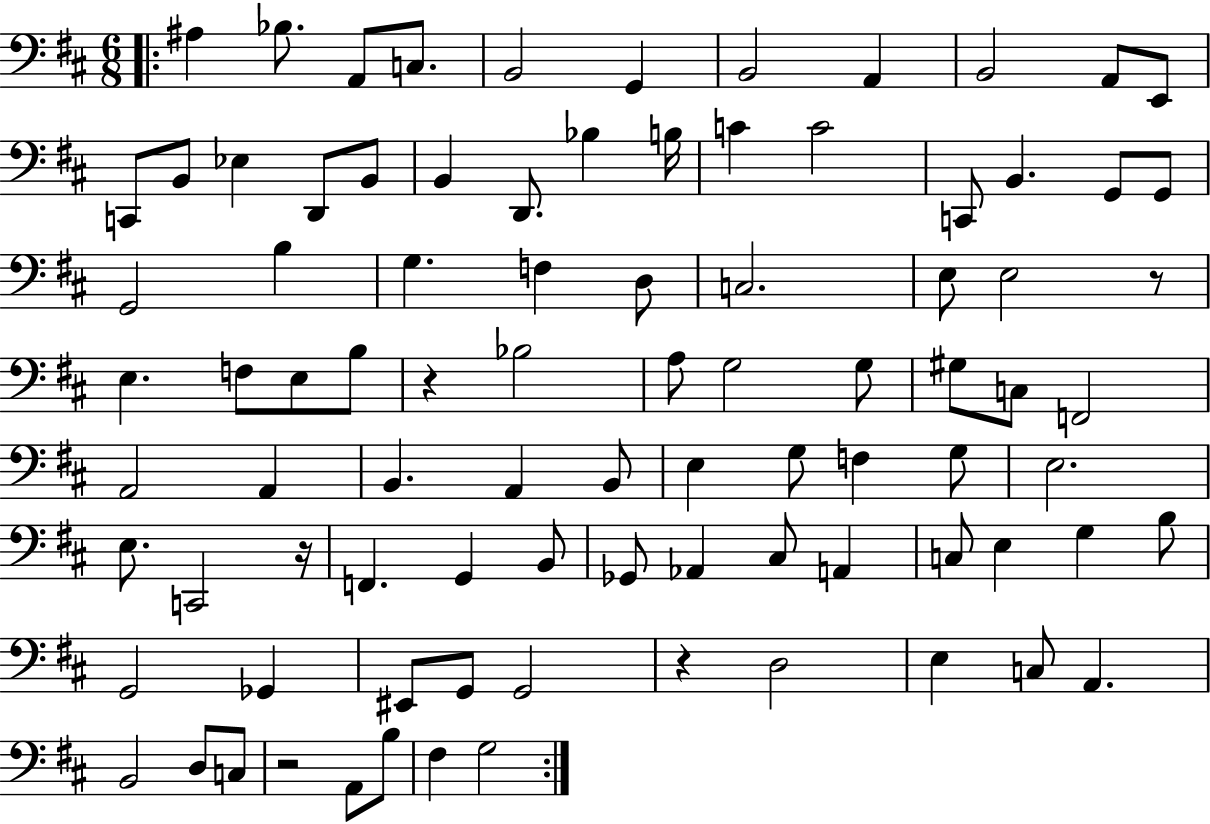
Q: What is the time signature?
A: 6/8